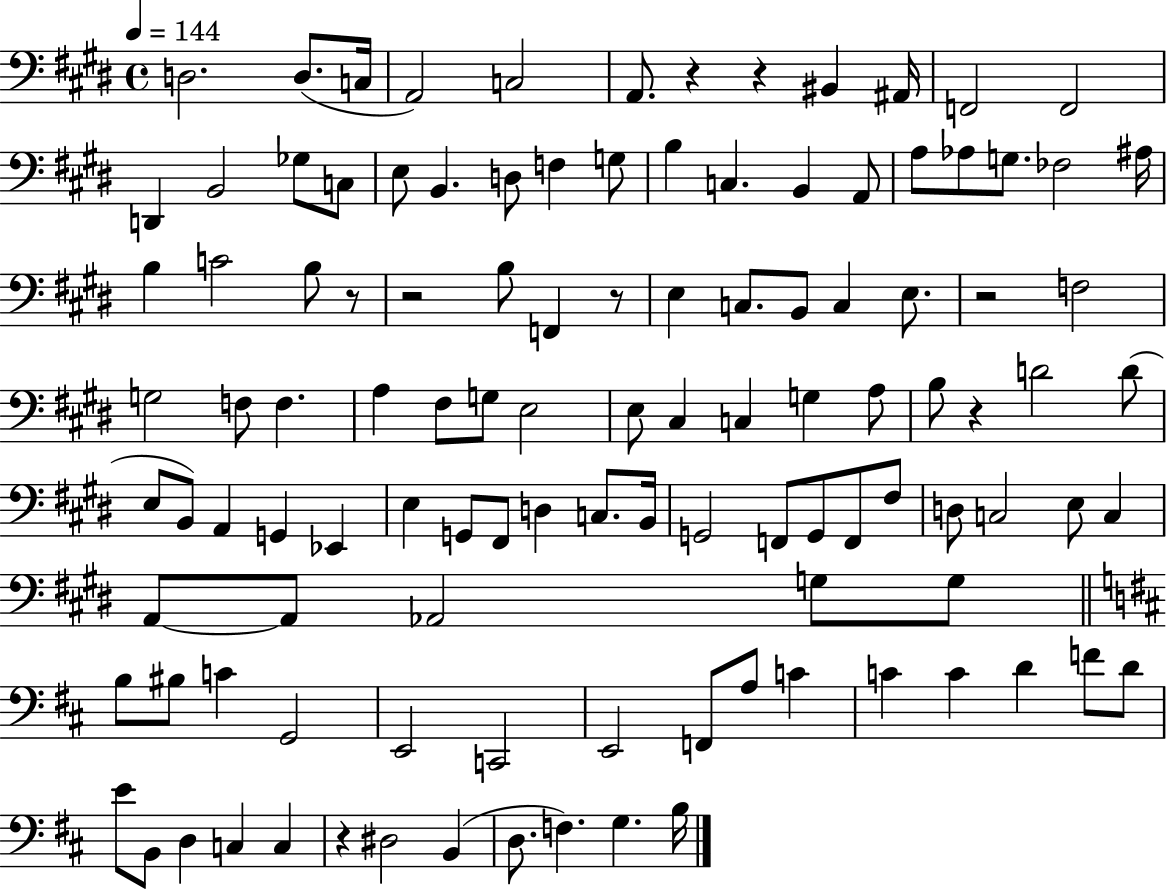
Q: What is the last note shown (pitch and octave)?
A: B3